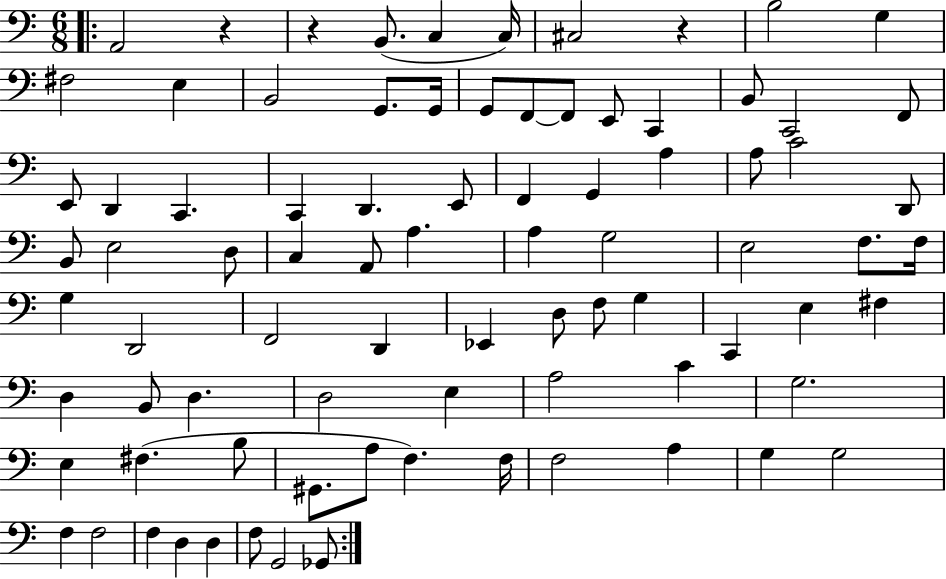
X:1
T:
M:6/8
L:1/8
K:C clef=bass
|: A,,4 z2 | z2 (B,,3/2 C,2 C,/2) | ^C,4 z2 | B,4 G,2 |
^F,4 E,2 | B,,4 G,,3/2 G,,/2 | G,, F,,- F,, E,, C,,2 | B,, C,,4 F,, |
E,, D,,2 C,,3 | C,,2 D,,3 E,, | F,,2 G,,2 A,2 | A, C4 D,, |
B,, E,4 D, | C,2 A,, A,3 | A,2 G,4 | E,4 F,3/2 F,/2 |
G,2 D,,4 | F,,4 D,,2 | _E,,2 D, F, G,2 | C,,2 E,2 ^F,2 |
D,2 B,, D,3 | D,4 E,2 | A,4 C2 | G,6 |
E,2 (^F,3 B, | ^G,,3/2 A, F,3) F,/2 | F,4 A,2 | G,2 G,4 |
F,2 F,4 | F,2 D,2 D,2 | F, G,,4 _G,, :|